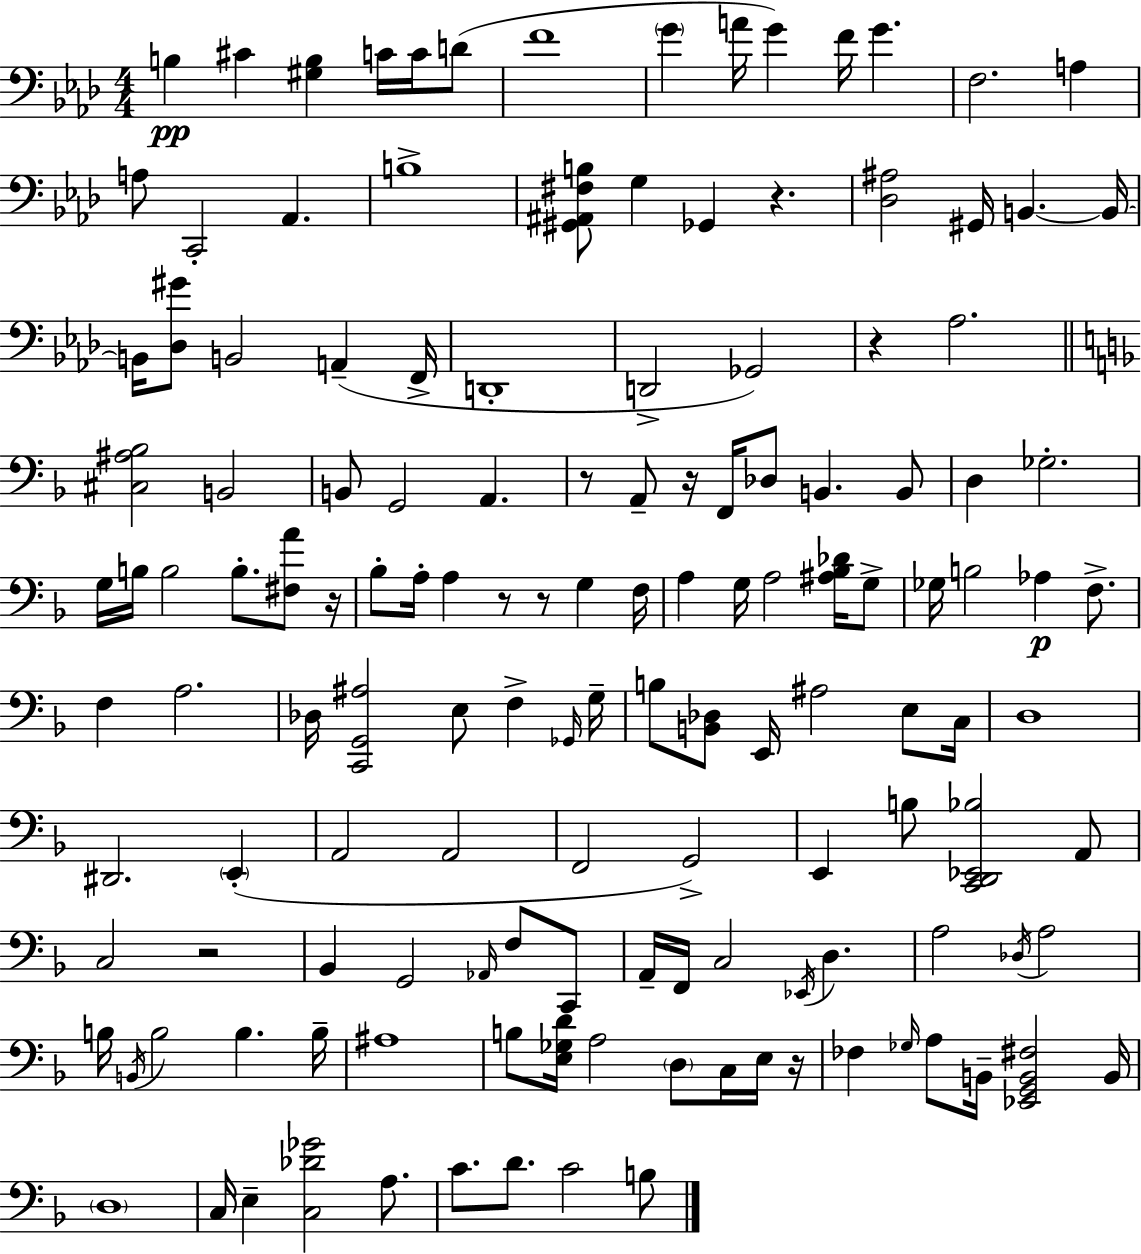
B3/q C#4/q [G#3,B3]/q C4/s C4/s D4/e F4/w G4/q A4/s G4/q F4/s G4/q. F3/h. A3/q A3/e C2/h Ab2/q. B3/w [G#2,A#2,F#3,B3]/e G3/q Gb2/q R/q. [Db3,A#3]/h G#2/s B2/q. B2/s B2/s [Db3,G#4]/e B2/h A2/q F2/s D2/w D2/h Gb2/h R/q Ab3/h. [C#3,A#3,Bb3]/h B2/h B2/e G2/h A2/q. R/e A2/e R/s F2/s Db3/e B2/q. B2/e D3/q Gb3/h. G3/s B3/s B3/h B3/e. [F#3,A4]/e R/s Bb3/e A3/s A3/q R/e R/e G3/q F3/s A3/q G3/s A3/h [A#3,Bb3,Db4]/s G3/e Gb3/s B3/h Ab3/q F3/e. F3/q A3/h. Db3/s [C2,G2,A#3]/h E3/e F3/q {Gb2/s} G3/s B3/e [B2,Db3]/e E2/s A#3/h E3/e C3/s D3/w D#2/h. E2/q A2/h A2/h F2/h G2/h E2/q B3/e [C2,D2,Eb2,Bb3]/h A2/e C3/h R/h Bb2/q G2/h {Ab2/s} F3/e C2/e A2/s F2/s C3/h {Eb2/s} D3/q. A3/h {Db3/s} A3/h B3/s {B2/s} B3/h B3/q. B3/s A#3/w B3/e [E3,Gb3,D4]/s A3/h D3/e C3/s E3/s R/s Fb3/q {Gb3/s} A3/e B2/s [Eb2,G2,B2,F#3]/h B2/s D3/w C3/s E3/q [C3,Db4,Gb4]/h A3/e. C4/e. D4/e. C4/h B3/e